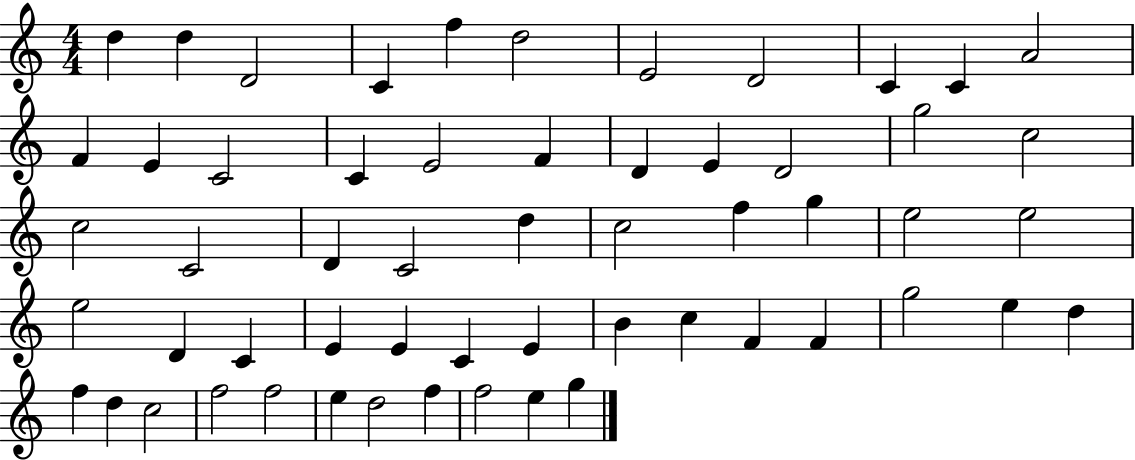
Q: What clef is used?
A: treble